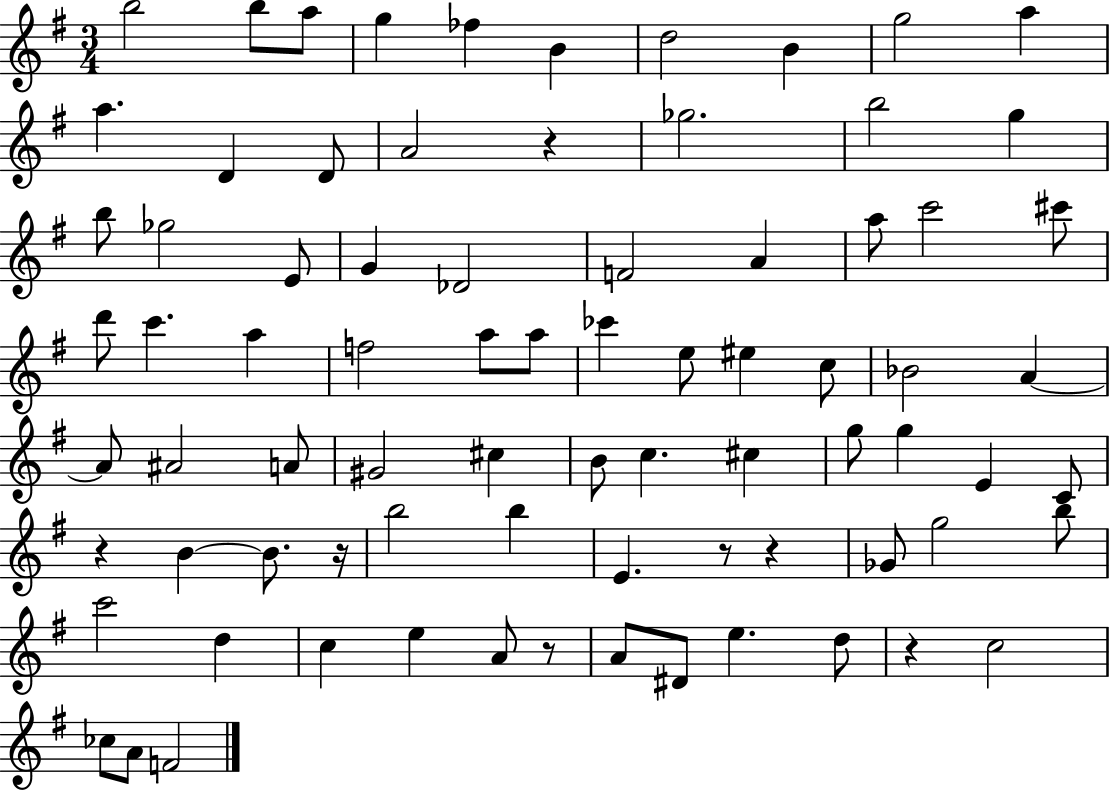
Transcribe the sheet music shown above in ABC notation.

X:1
T:
M:3/4
L:1/8
K:G
b4 b a | g2 _f2 B2 | d4 B2 | g4 a2 |
a3 D2 D | A4 z2 | _g6 | b4 g2 |
b _g4 E | G2 _D4 | =F4 A2 | a c'4 ^c' |
d' c'3 a2 | =f4 a a | _c'2 e ^e2 =c | _B4 A2- |
A ^A4 =A | ^G4 ^c2 | B c3 ^c2 | g g2 E2 C |
z2 B2- B3/2 z/2 | b4 b2 | E3 z z2 | _G =g4 b |
c'4 d2 | c2 e2 A z | A ^D e3 =d | z2 c4 |
_c A =F4 |]